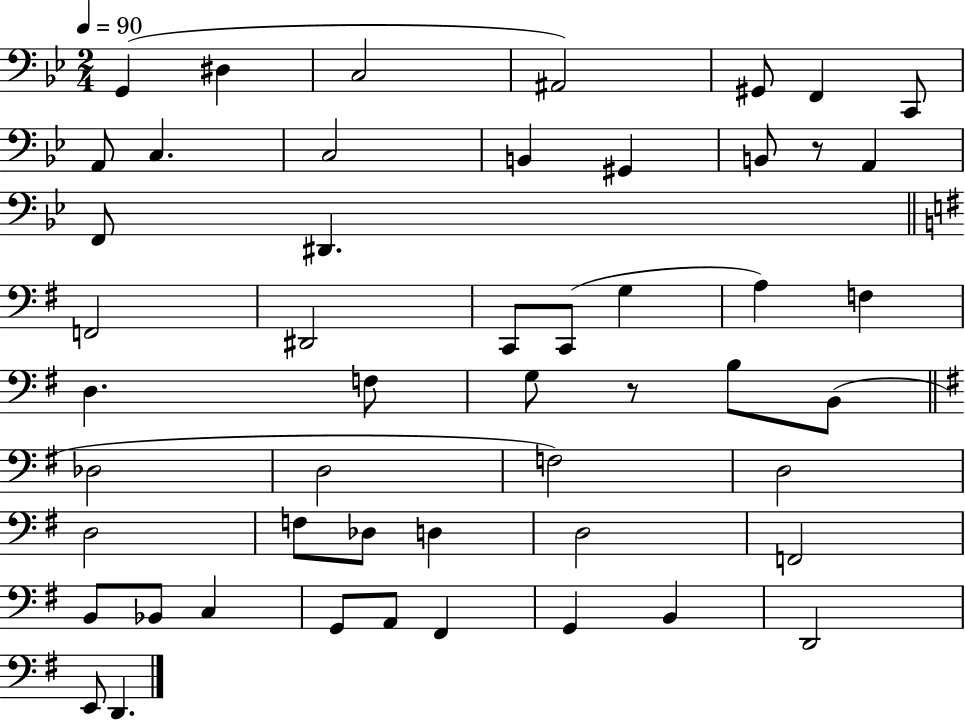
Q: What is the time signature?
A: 2/4